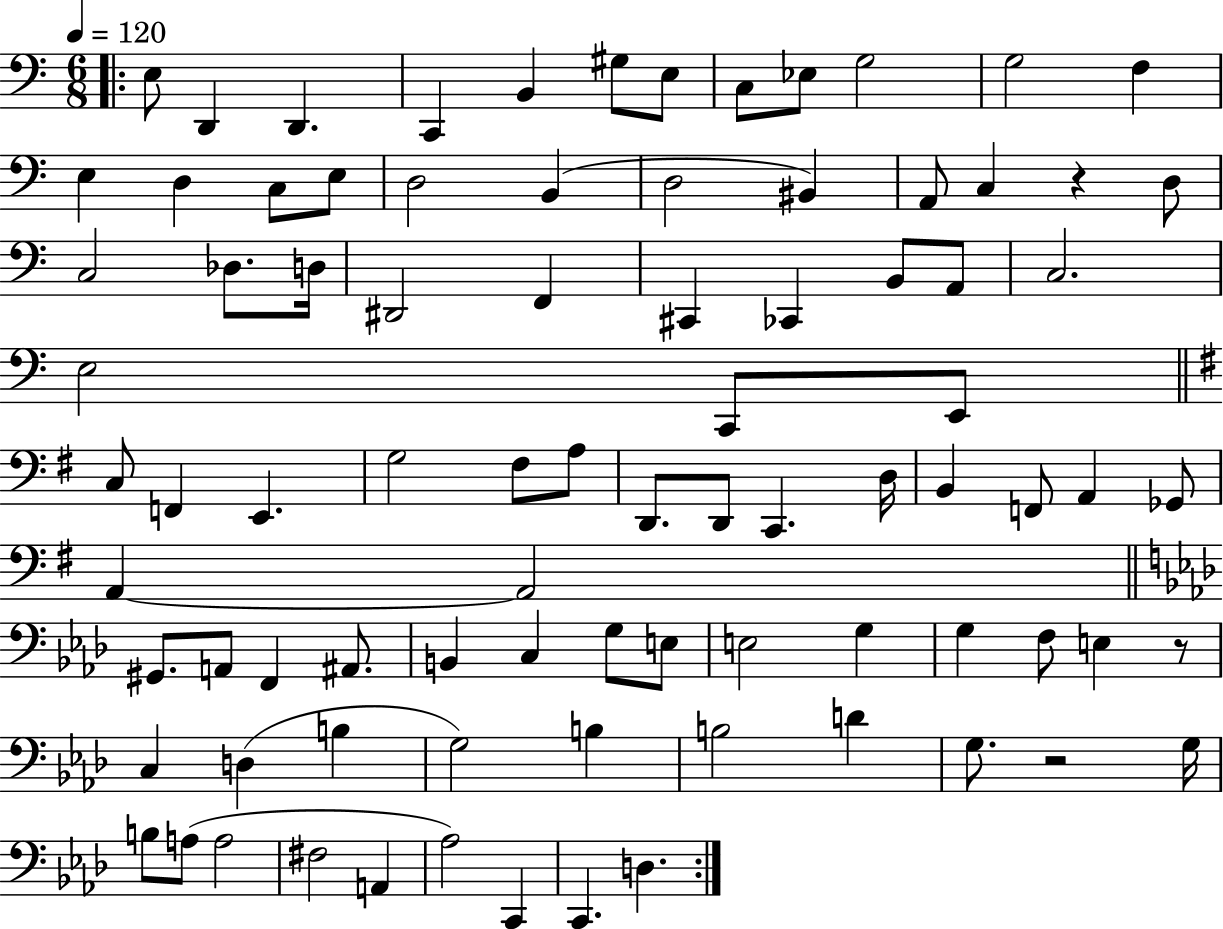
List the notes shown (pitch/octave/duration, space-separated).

E3/e D2/q D2/q. C2/q B2/q G#3/e E3/e C3/e Eb3/e G3/h G3/h F3/q E3/q D3/q C3/e E3/e D3/h B2/q D3/h B#2/q A2/e C3/q R/q D3/e C3/h Db3/e. D3/s D#2/h F2/q C#2/q Cb2/q B2/e A2/e C3/h. E3/h C2/e E2/e C3/e F2/q E2/q. G3/h F#3/e A3/e D2/e. D2/e C2/q. D3/s B2/q F2/e A2/q Gb2/e A2/q A2/h G#2/e. A2/e F2/q A#2/e. B2/q C3/q G3/e E3/e E3/h G3/q G3/q F3/e E3/q R/e C3/q D3/q B3/q G3/h B3/q B3/h D4/q G3/e. R/h G3/s B3/e A3/e A3/h F#3/h A2/q Ab3/h C2/q C2/q. D3/q.